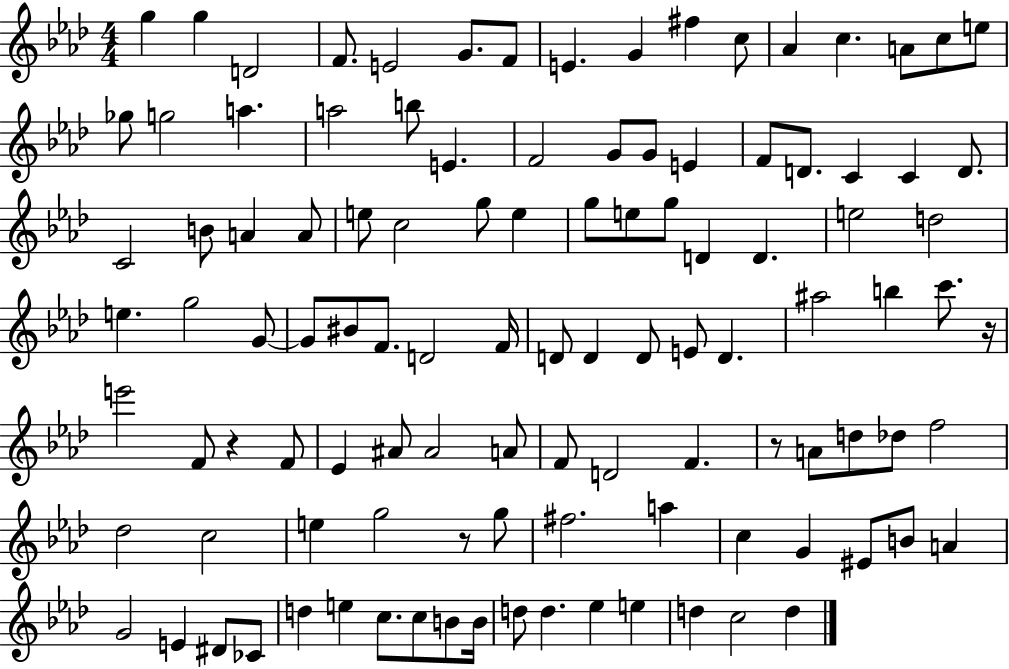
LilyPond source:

{
  \clef treble
  \numericTimeSignature
  \time 4/4
  \key aes \major
  g''4 g''4 d'2 | f'8. e'2 g'8. f'8 | e'4. g'4 fis''4 c''8 | aes'4 c''4. a'8 c''8 e''8 | \break ges''8 g''2 a''4. | a''2 b''8 e'4. | f'2 g'8 g'8 e'4 | f'8 d'8. c'4 c'4 d'8. | \break c'2 b'8 a'4 a'8 | e''8 c''2 g''8 e''4 | g''8 e''8 g''8 d'4 d'4. | e''2 d''2 | \break e''4. g''2 g'8~ | g'8 bis'8 f'8. d'2 f'16 | d'8 d'4 d'8 e'8 d'4. | ais''2 b''4 c'''8. r16 | \break e'''2 f'8 r4 f'8 | ees'4 ais'8 ais'2 a'8 | f'8 d'2 f'4. | r8 a'8 d''8 des''8 f''2 | \break des''2 c''2 | e''4 g''2 r8 g''8 | fis''2. a''4 | c''4 g'4 eis'8 b'8 a'4 | \break g'2 e'4 dis'8 ces'8 | d''4 e''4 c''8. c''8 b'8 b'16 | d''8 d''4. ees''4 e''4 | d''4 c''2 d''4 | \break \bar "|."
}